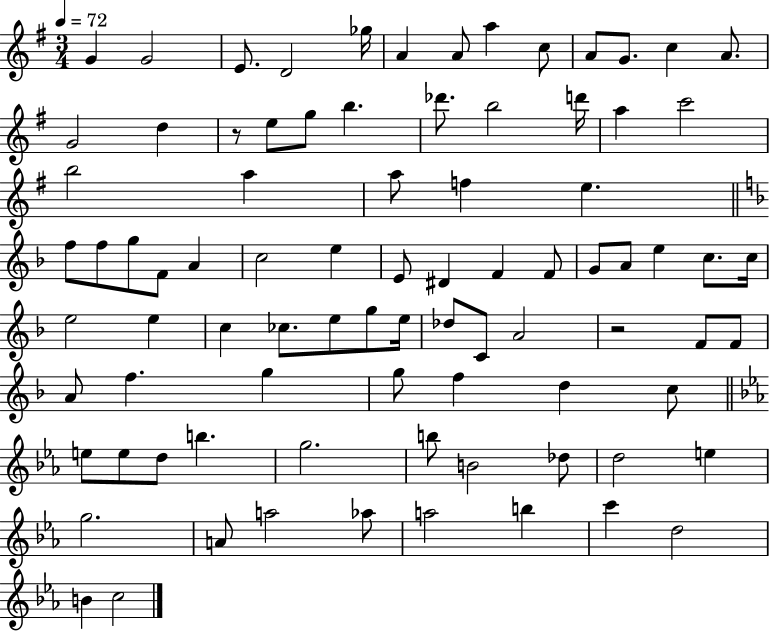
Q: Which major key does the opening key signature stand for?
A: G major